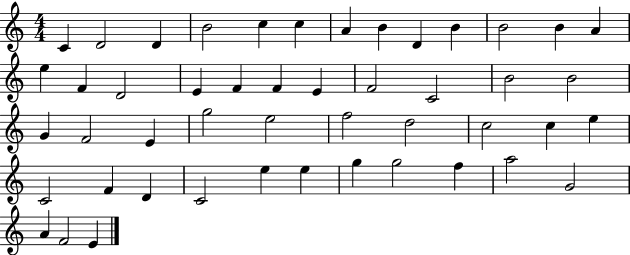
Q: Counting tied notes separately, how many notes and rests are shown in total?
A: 48